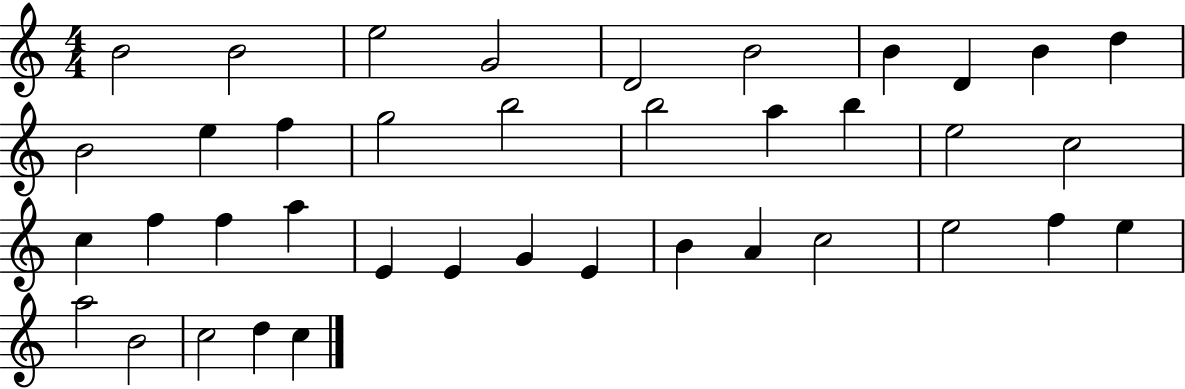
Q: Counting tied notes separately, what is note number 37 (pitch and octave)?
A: C5